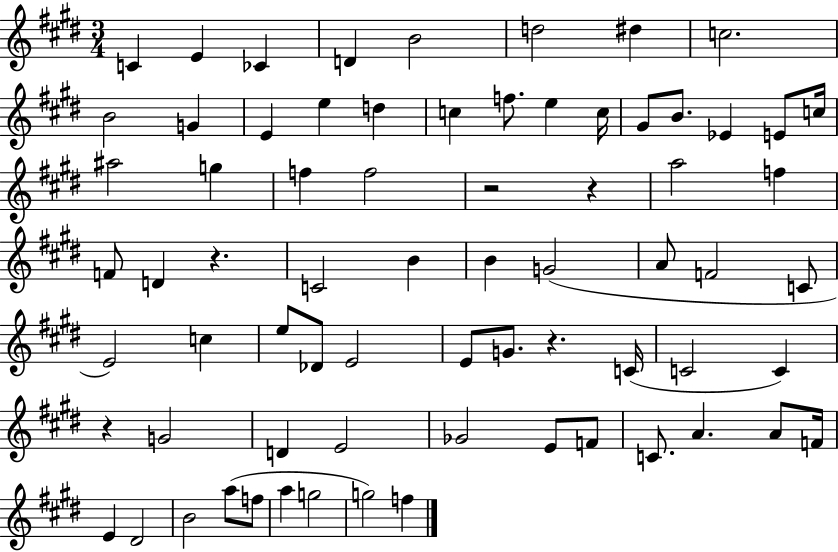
{
  \clef treble
  \numericTimeSignature
  \time 3/4
  \key e \major
  c'4 e'4 ces'4 | d'4 b'2 | d''2 dis''4 | c''2. | \break b'2 g'4 | e'4 e''4 d''4 | c''4 f''8. e''4 c''16 | gis'8 b'8. ees'4 e'8 c''16 | \break ais''2 g''4 | f''4 f''2 | r2 r4 | a''2 f''4 | \break f'8 d'4 r4. | c'2 b'4 | b'4 g'2( | a'8 f'2 c'8 | \break e'2) c''4 | e''8 des'8 e'2 | e'8 g'8. r4. c'16( | c'2 c'4) | \break r4 g'2 | d'4 e'2 | ges'2 e'8 f'8 | c'8. a'4. a'8 f'16 | \break e'4 dis'2 | b'2 a''8( f''8 | a''4 g''2 | g''2) f''4 | \break \bar "|."
}